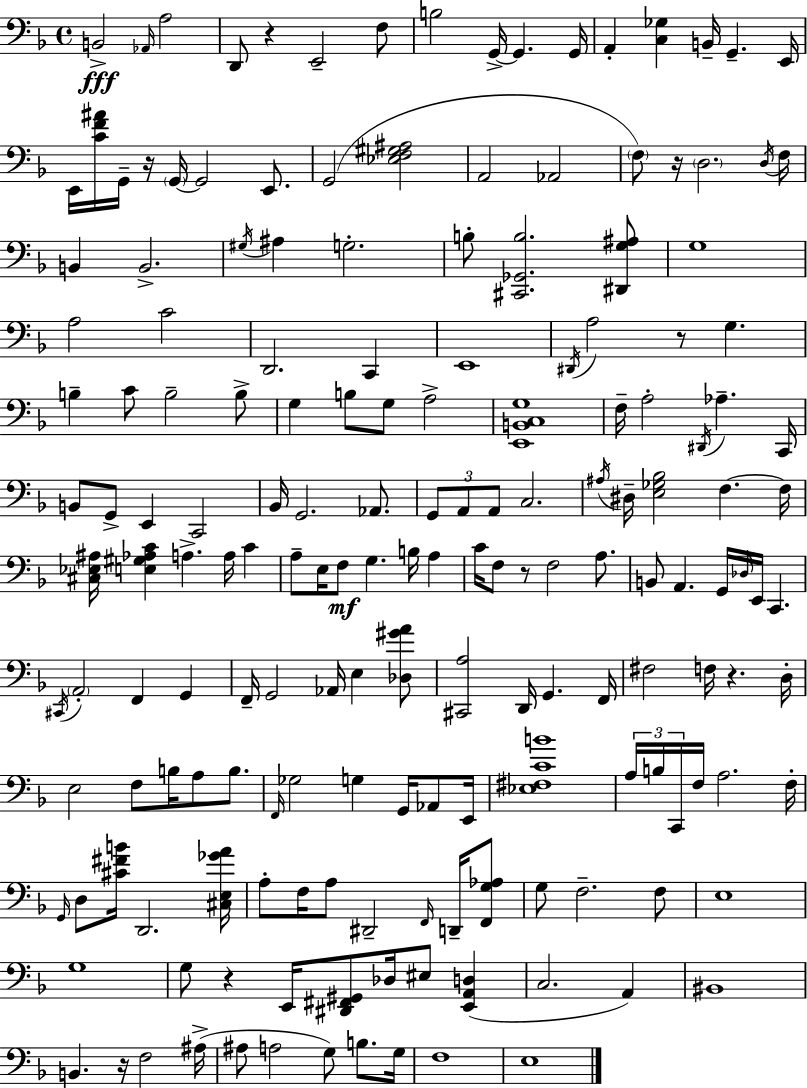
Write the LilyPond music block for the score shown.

{
  \clef bass
  \time 4/4
  \defaultTimeSignature
  \key d \minor
  b,2->\fff \grace { aes,16 } a2 | d,8 r4 e,2-- f8 | b2 g,16->~ g,4. g,16 | a,4-. <c ges>4 b,16-- g,4.-- e,16 | \break e,16 <c' f' ais'>16 g,16-- r16 \parenthesize g,16~ g,2 e,8. | g,2( <ees f gis ais>2 | a,2 aes,2 | \parenthesize f8) r16 \parenthesize d2. \acciaccatura { d16 } f16 | \break b,4 b,2.-> | \acciaccatura { gis16 } ais4 g2.-. | b8-. <cis, ges, b>2. <dis, g ais>8 | g1 | \break a2 c'2 | d,2. c,4 | e,1 | \acciaccatura { dis,16 } a2 r8 g4. | \break b4-- c'8 b2-- b8-> | g4 b8 g8 a2-> | <e, b, c g>1 | f16-- a2-. \acciaccatura { dis,16 } aes4.-- c,16 | \break b,8 g,8-> e,4 c,2 | bes,16 g,2. aes,8. | \tuplet 3/2 { g,8 a,8 a,8 } c2. | \acciaccatura { ais16 } dis16-- <e ges bes>2 f4.~ f16 | \break <cis ees ais>16 <e gis aes c'>4 a4.-> a16 c'4 | a8-- e16 f8\mf g4. b16 a4 | c'16 f8 r8 f2 a8. | b,8 a,4. g,16 \grace { des16 } e,16 c,4. | \break \acciaccatura { cis,16 } \parenthesize a,2-. f,4 g,4 | f,16-- g,2 aes,16 e4 <des gis' a'>8 | <cis, a>2 d,16 g,4. f,16 | fis2 f16 r4. d16-. | \break e2 f8 b16 a8 b8. | \grace { f,16 } ges2 g4 g,16 aes,8 e,16 | <ees fis c' b'>1 | \tuplet 3/2 { a16 b16 c,16 } f16 a2. f16-. | \break \grace { g,16 } d8 <cis' fis' b'>16 d,2. <cis e ges' a'>16 | a8-. f16 a8 dis,2-- \grace { f,16 } d,16-- <f, g aes>8 | g8 f2.-- f8 | e1 | \break g1 | g8 r4 e,16 <dis, fis, gis,>8 des16 eis8 <e, a, d>4( | c2. a,4) | bis,1 | \break b,4. r16 f2 ais16->( | ais8 a2 g8) b8. g16 | f1 | e1 | \break \bar "|."
}